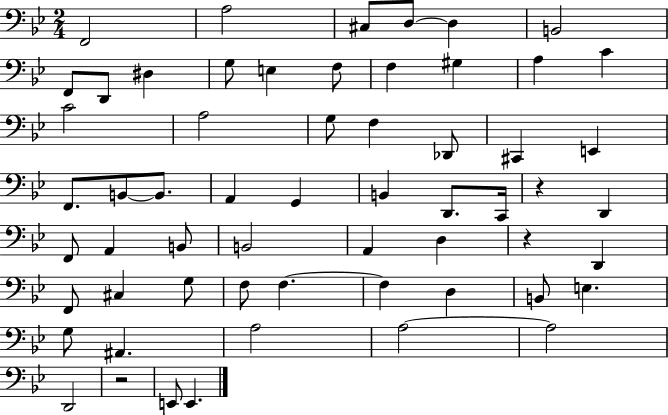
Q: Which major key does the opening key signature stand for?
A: Bb major